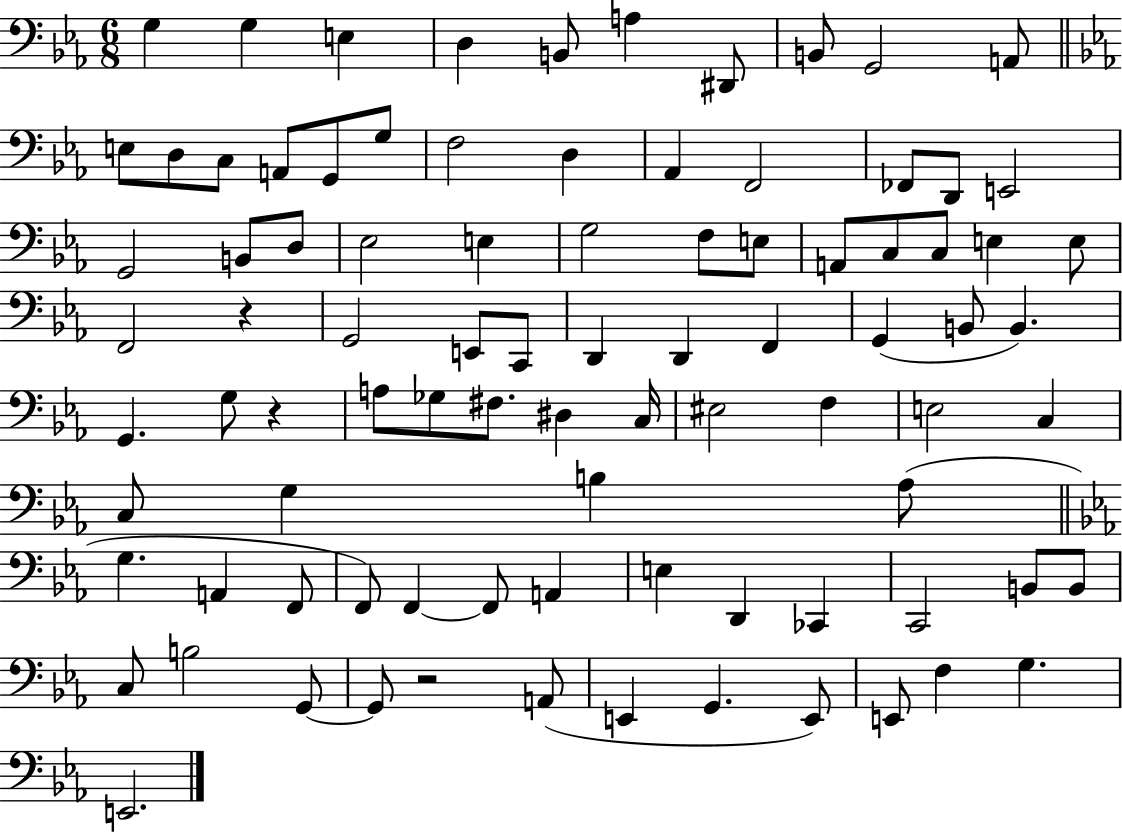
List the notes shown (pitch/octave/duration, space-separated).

G3/q G3/q E3/q D3/q B2/e A3/q D#2/e B2/e G2/h A2/e E3/e D3/e C3/e A2/e G2/e G3/e F3/h D3/q Ab2/q F2/h Fb2/e D2/e E2/h G2/h B2/e D3/e Eb3/h E3/q G3/h F3/e E3/e A2/e C3/e C3/e E3/q E3/e F2/h R/q G2/h E2/e C2/e D2/q D2/q F2/q G2/q B2/e B2/q. G2/q. G3/e R/q A3/e Gb3/e F#3/e. D#3/q C3/s E#3/h F3/q E3/h C3/q C3/e G3/q B3/q Ab3/e G3/q. A2/q F2/e F2/e F2/q F2/e A2/q E3/q D2/q Cb2/q C2/h B2/e B2/e C3/e B3/h G2/e G2/e R/h A2/e E2/q G2/q. E2/e E2/e F3/q G3/q. E2/h.